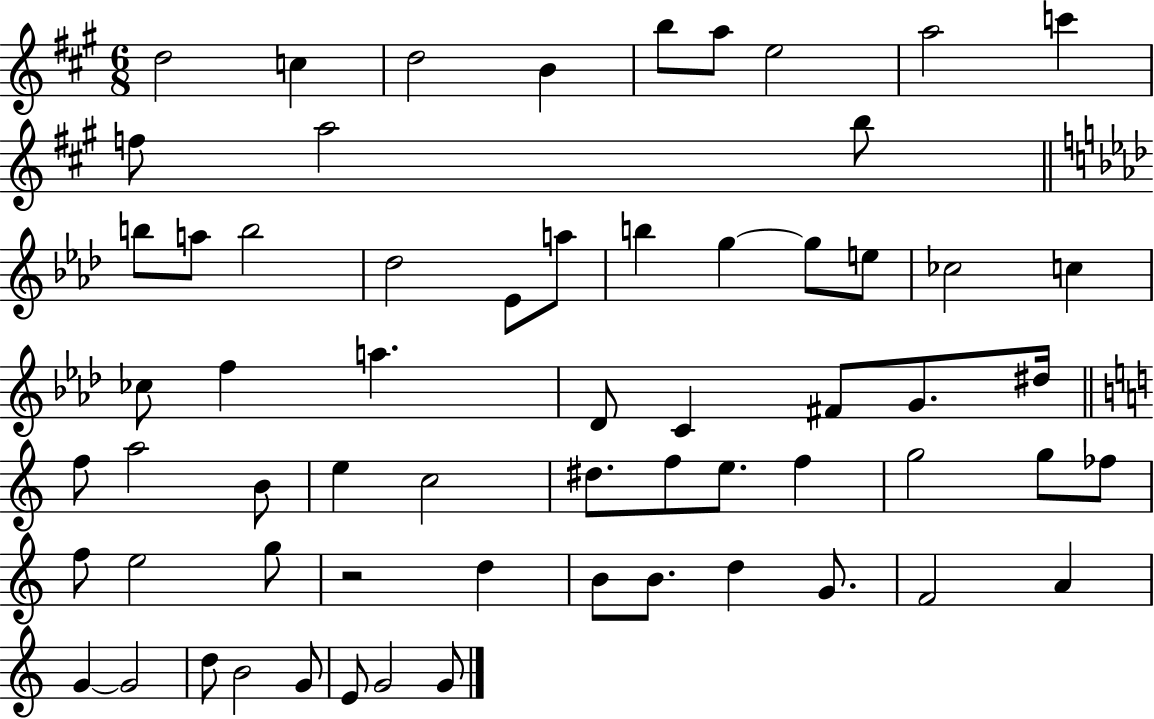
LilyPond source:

{
  \clef treble
  \numericTimeSignature
  \time 6/8
  \key a \major
  d''2 c''4 | d''2 b'4 | b''8 a''8 e''2 | a''2 c'''4 | \break f''8 a''2 b''8 | \bar "||" \break \key aes \major b''8 a''8 b''2 | des''2 ees'8 a''8 | b''4 g''4~ g''8 e''8 | ces''2 c''4 | \break ces''8 f''4 a''4. | des'8 c'4 fis'8 g'8. dis''16 | \bar "||" \break \key a \minor f''8 a''2 b'8 | e''4 c''2 | dis''8. f''8 e''8. f''4 | g''2 g''8 fes''8 | \break f''8 e''2 g''8 | r2 d''4 | b'8 b'8. d''4 g'8. | f'2 a'4 | \break g'4~ g'2 | d''8 b'2 g'8 | e'8 g'2 g'8 | \bar "|."
}